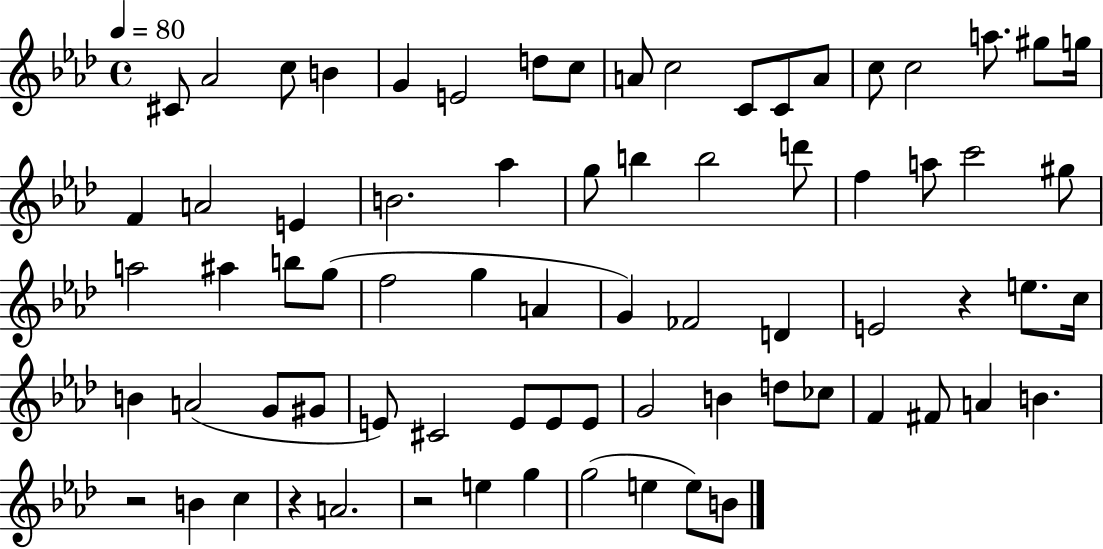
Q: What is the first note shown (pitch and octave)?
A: C#4